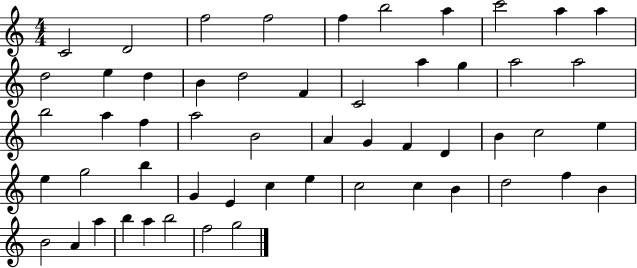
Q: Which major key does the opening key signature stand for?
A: C major